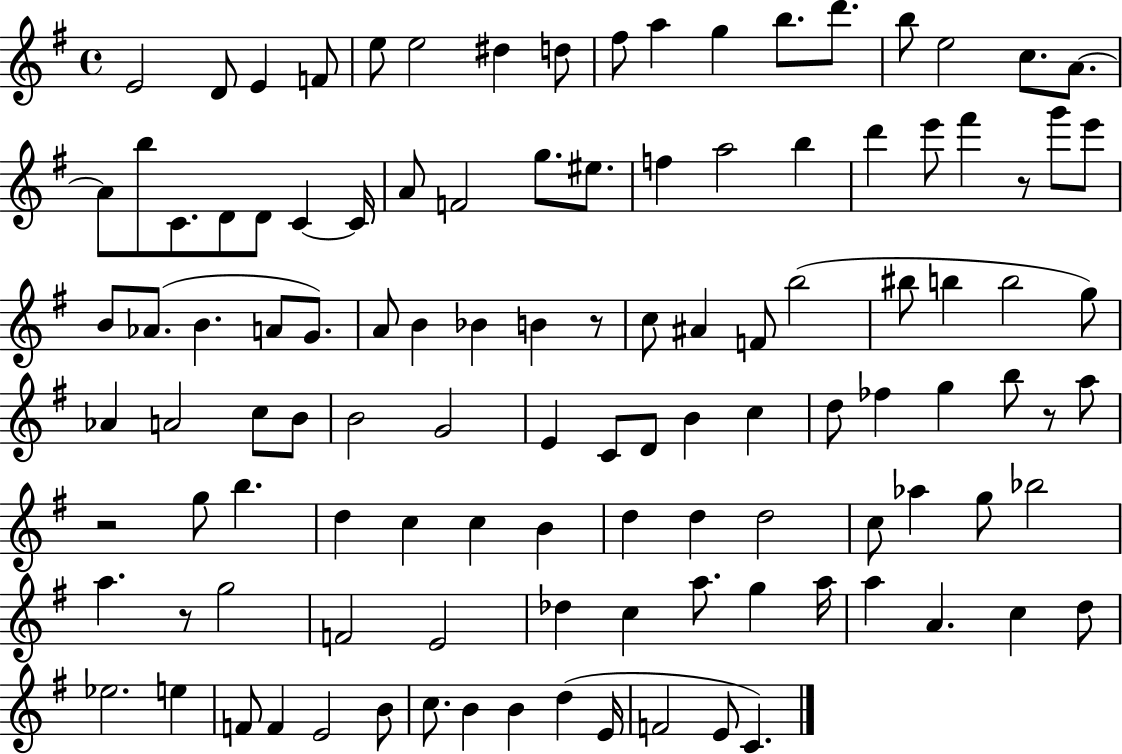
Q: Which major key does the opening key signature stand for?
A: G major